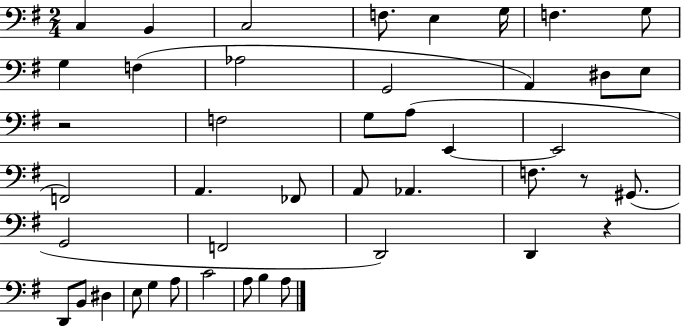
C3/q B2/q C3/h F3/e. E3/q G3/s F3/q. G3/e G3/q F3/q Ab3/h G2/h A2/q D#3/e E3/e R/h F3/h G3/e A3/e E2/q E2/h F2/h A2/q. Fb2/e A2/e Ab2/q. F3/e. R/e G#2/e. G2/h F2/h D2/h D2/q R/q D2/e B2/e D#3/q E3/e G3/q A3/e C4/h A3/e B3/q A3/e